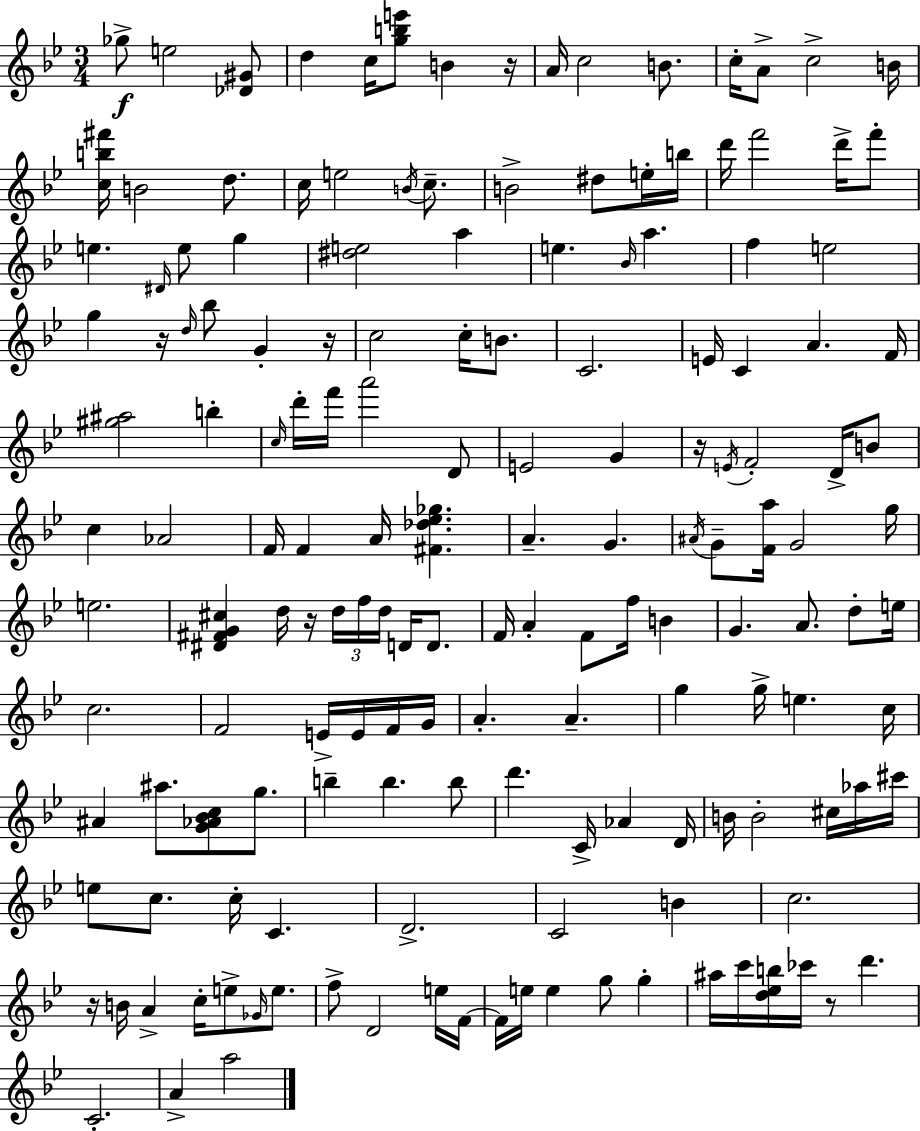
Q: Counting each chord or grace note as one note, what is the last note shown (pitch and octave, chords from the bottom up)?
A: A5